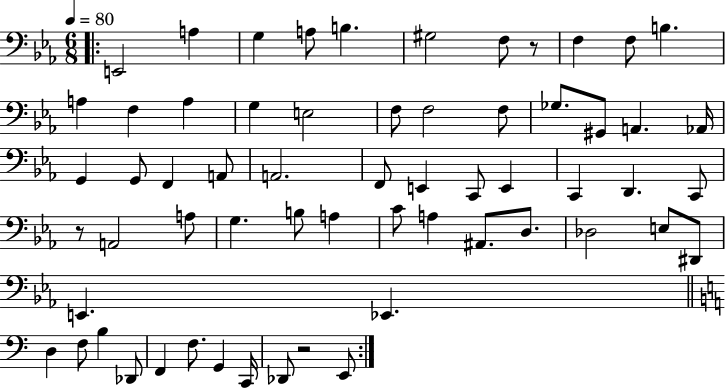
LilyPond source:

{
  \clef bass
  \numericTimeSignature
  \time 6/8
  \key ees \major
  \tempo 4 = 80
  \repeat volta 2 { \bar ".|:" e,2 a4 | g4 a8 b4. | gis2 f8 r8 | f4 f8 b4. | \break a4 f4 a4 | g4 e2 | f8 f2 f8 | ges8. gis,8 a,4. aes,16 | \break g,4 g,8 f,4 a,8 | a,2. | f,8 e,4 c,8 e,4 | c,4 d,4. c,8 | \break r8 a,2 a8 | g4. b8 a4 | c'8 a4 ais,8. d8. | des2 e8 dis,8 | \break e,4. ees,4. | \bar "||" \break \key a \minor d4 f8 b4 des,8 | f,4 f8. g,4 c,16 | des,8 r2 e,8 | }
}